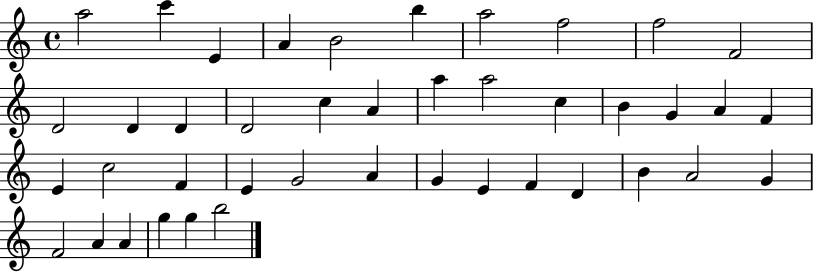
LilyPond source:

{
  \clef treble
  \time 4/4
  \defaultTimeSignature
  \key c \major
  a''2 c'''4 e'4 | a'4 b'2 b''4 | a''2 f''2 | f''2 f'2 | \break d'2 d'4 d'4 | d'2 c''4 a'4 | a''4 a''2 c''4 | b'4 g'4 a'4 f'4 | \break e'4 c''2 f'4 | e'4 g'2 a'4 | g'4 e'4 f'4 d'4 | b'4 a'2 g'4 | \break f'2 a'4 a'4 | g''4 g''4 b''2 | \bar "|."
}